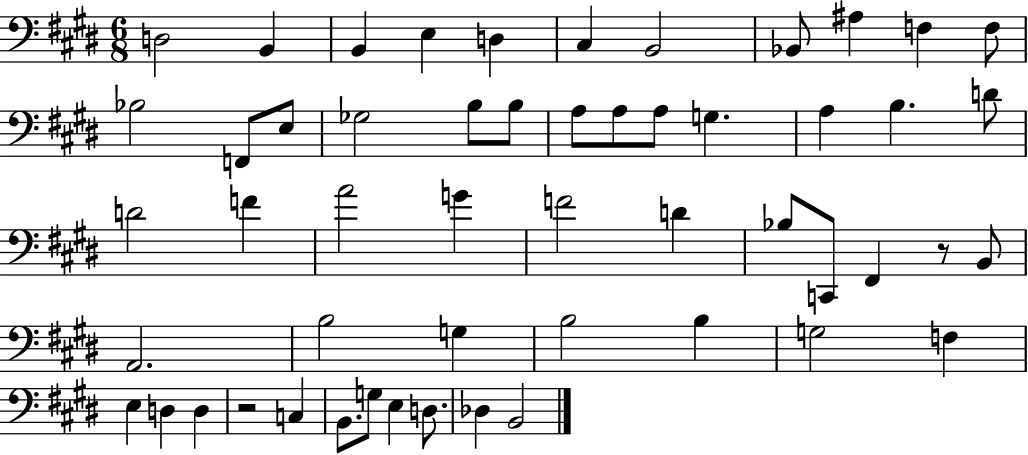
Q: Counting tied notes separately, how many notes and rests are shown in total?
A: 53